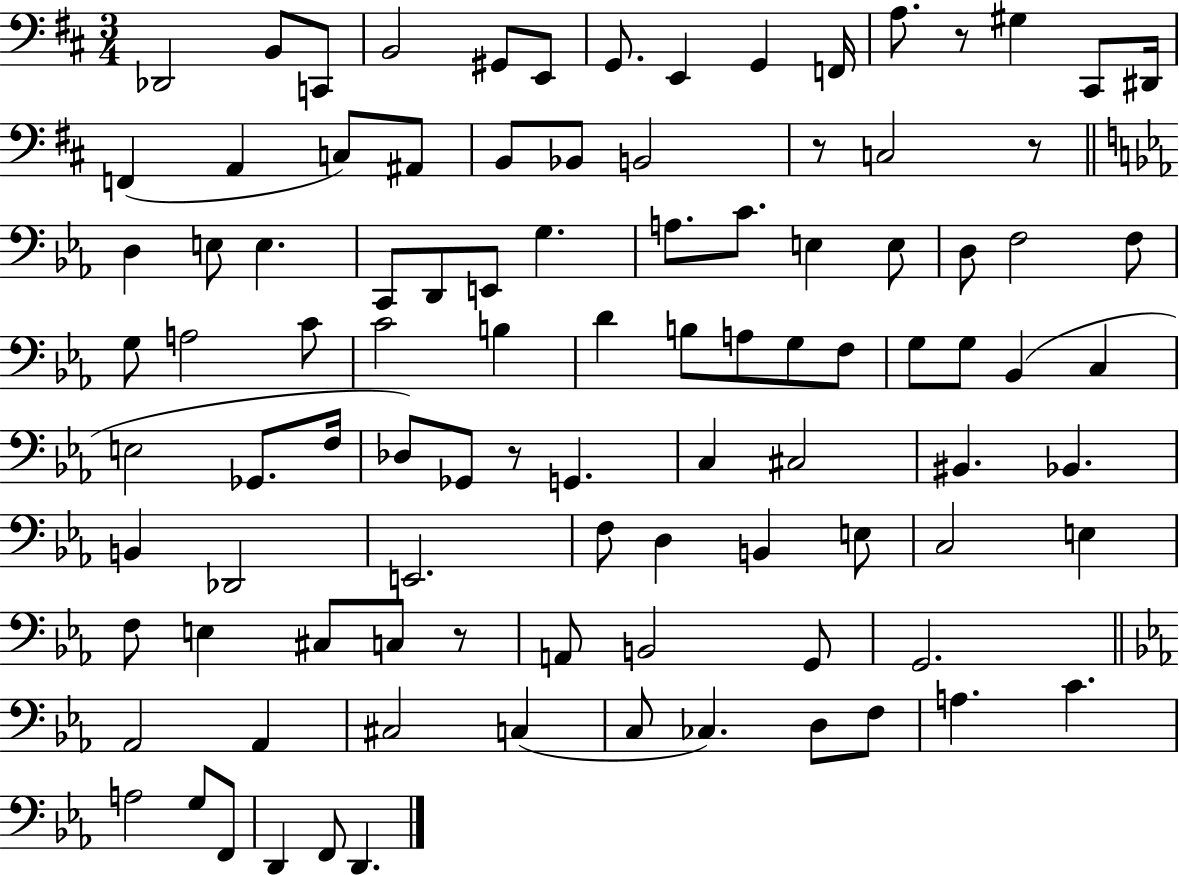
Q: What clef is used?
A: bass